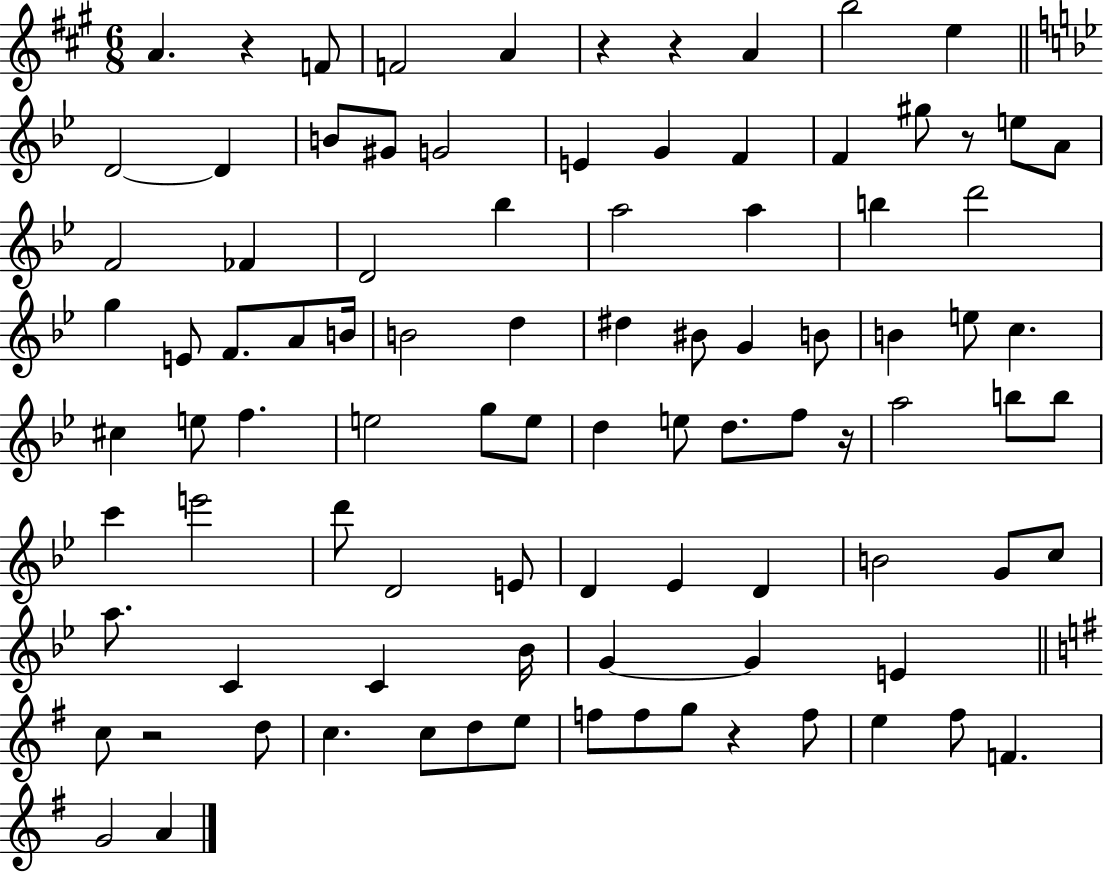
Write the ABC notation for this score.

X:1
T:
M:6/8
L:1/8
K:A
A3 z2 =F | =F4 A2 | z2 z2 A2 | b4 e2 ||
K:Gm
D4- D2 | =B ^G =G4 | =E2 G2 F2 | F2 ^g z =e A |
F4 _F2 | D4 b2 | a4 a2 | =b2 d'4 |
g2 =E F3/2 A =B/2 | =B4 d2 | ^d2 ^B G2 =B | =B2 =e c3 |
^c2 =e f3 | =e4 g =e | d2 =e d3/2 f z/2 | a4 =b =b |
c'2 =e'4 | d' D4 =E | D2 E2 D2 | =B4 G c |
a3/2 C2 C2 B/2 | G2- G2 =E2 ||
K:Em
c z4 d | c3 c d e | =f =f g z2 =f | e2 f =F3 |
G4 A2 |]